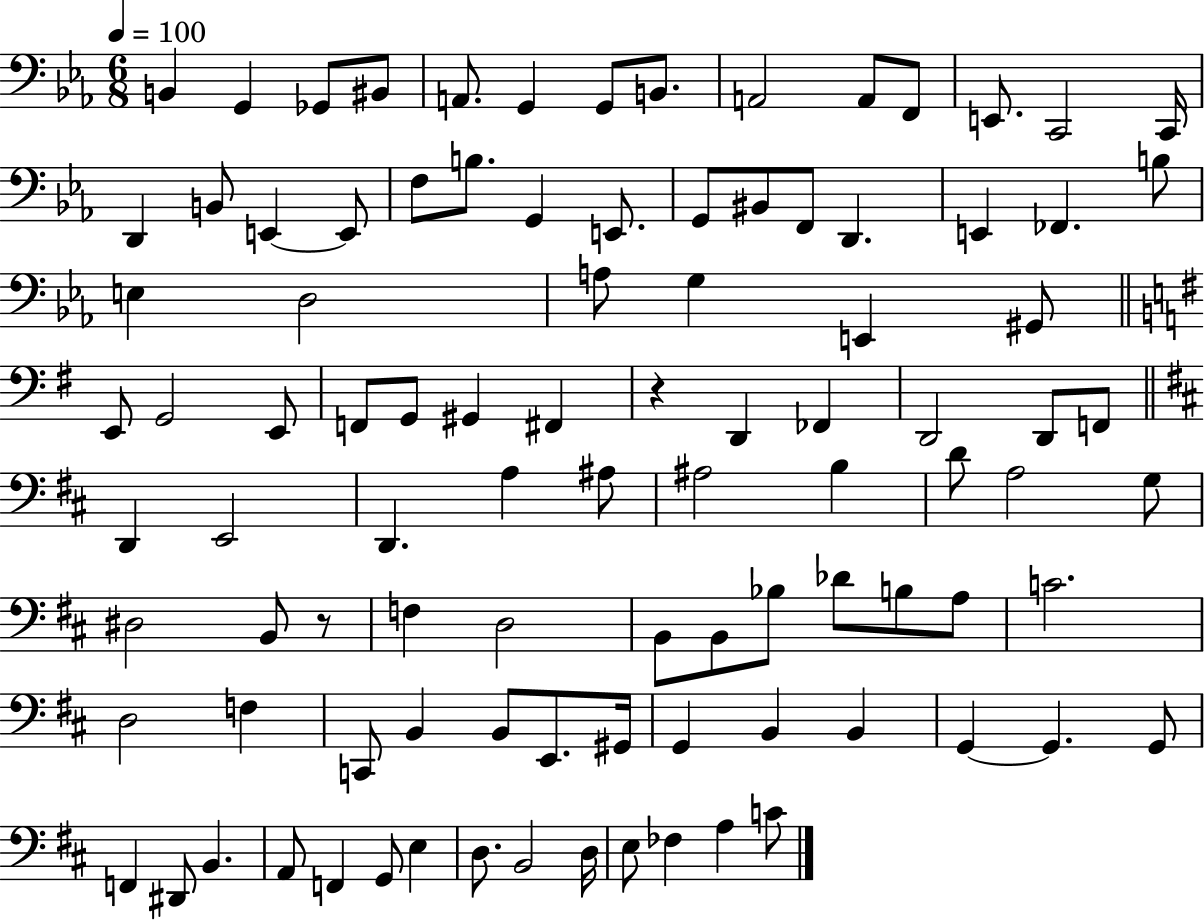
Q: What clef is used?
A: bass